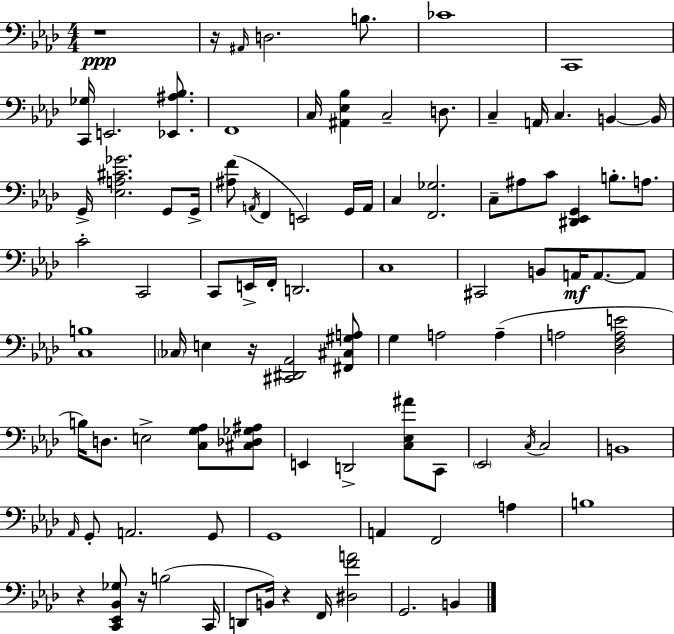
X:1
T:
M:4/4
L:1/8
K:Fm clef=bass
!ppp!z8 | z/2 {^A,,/2} =D,6 =B,3/2 | _C8 | C,,8 |
[C,,_G,]/2 =E,,6 [_E,,^A,B,]3/2 | F,,8 | C,/2 [^A,,E,B,]2 !tenuto!C,4 =D,3/2 | !tenuto!C,2 =A,,/2 C,3 =B,,2- =B,,/2 |
!accent!G,,/2 [E,=A,^C_G]6 =G,, !accent!=G,,/2 | ([^A,F] {/=A,,/2} F,,2 =E,,4) G,,/2 =A,,/2 | C,2 [F,,_G,]6 | !tenuto!C, ^A, C [^D,,E,,G,,]2 .=B,3/2 =A,3/2 |
.C4 C,,4 | C,, !accent!=E,,/2 .F,,/2 =D,,6 | C,8 | ^C,,4 =B,, !mf!=A,,/2 =A,,3/2- =A,, |
[C,=B,]8 | _C,/2 =E,2 z/2 [^C,,^D,,A,,]4 [^F,,^C,^G,=A,] | G,2 =A,4 (!tenuto!=A,2 | =A,4 [D,F,=A,=E]4 |
=B,/2) =D,3/2 !accent!=E,4 [C,G,A,] [^C,_D,_G,^A,] | =E,,2 !accent!=D,,4 [C,_E,^A] C,, | E,,4 {/C,/2} C,4 | =B,,8 |
{A,,/2} .G,, =A,,6 G,, | G,,8 | =A,,2 F,,4 =A,2 | =B,8 |
z2 [C,,E,,B,,_G,] z/2 (=B,4 C,,/2 | =D,, =B,,/2) z2 F,,/2 [^D,F=A]4 | G,,6 =B,,2 |]